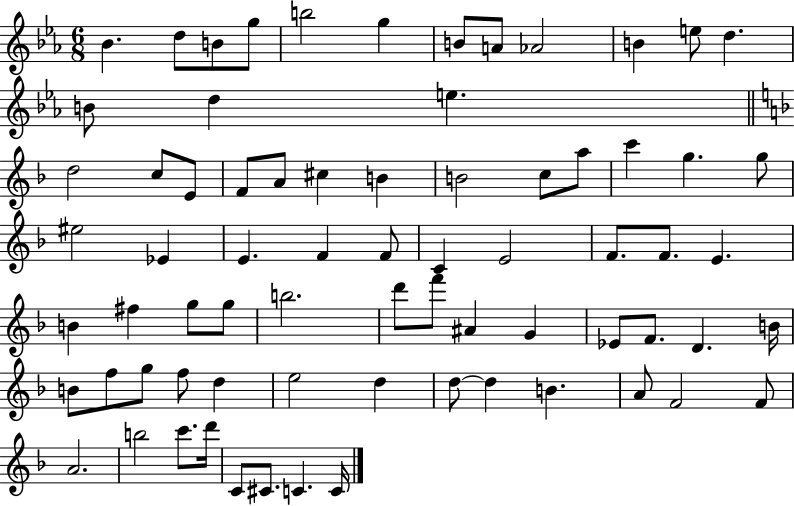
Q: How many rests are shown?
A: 0